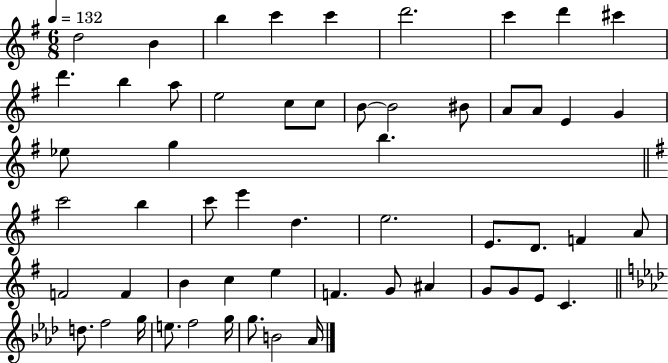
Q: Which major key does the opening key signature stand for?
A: G major